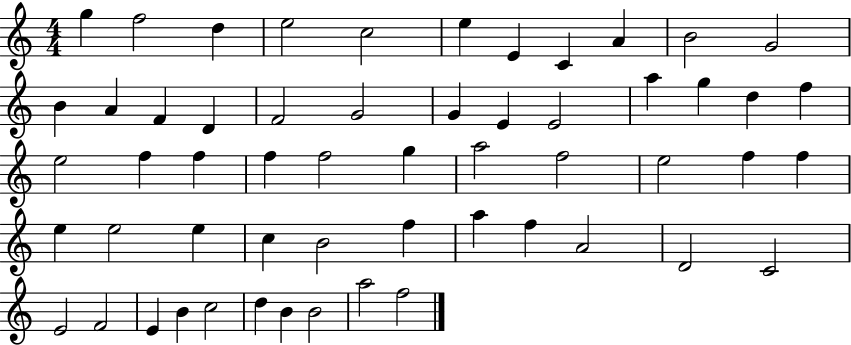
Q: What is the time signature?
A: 4/4